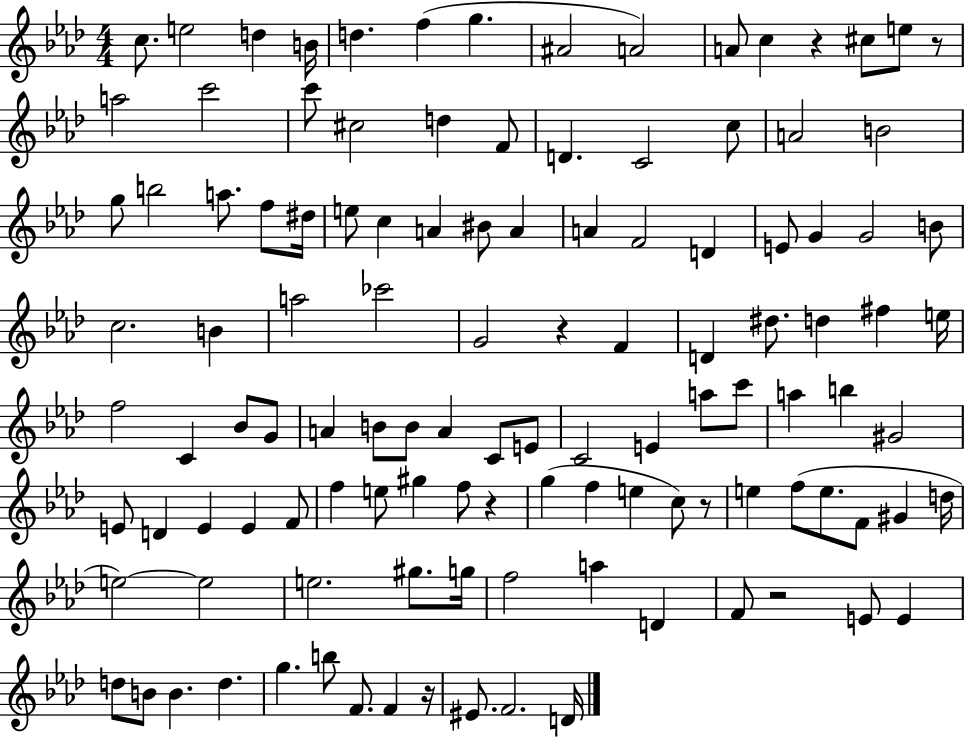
{
  \clef treble
  \numericTimeSignature
  \time 4/4
  \key aes \major
  c''8. e''2 d''4 b'16 | d''4. f''4( g''4. | ais'2 a'2) | a'8 c''4 r4 cis''8 e''8 r8 | \break a''2 c'''2 | c'''8 cis''2 d''4 f'8 | d'4. c'2 c''8 | a'2 b'2 | \break g''8 b''2 a''8. f''8 dis''16 | e''8 c''4 a'4 bis'8 a'4 | a'4 f'2 d'4 | e'8 g'4 g'2 b'8 | \break c''2. b'4 | a''2 ces'''2 | g'2 r4 f'4 | d'4 dis''8. d''4 fis''4 e''16 | \break f''2 c'4 bes'8 g'8 | a'4 b'8 b'8 a'4 c'8 e'8 | c'2 e'4 a''8 c'''8 | a''4 b''4 gis'2 | \break e'8 d'4 e'4 e'4 f'8 | f''4 e''8 gis''4 f''8 r4 | g''4( f''4 e''4 c''8) r8 | e''4 f''8( e''8. f'8 gis'4 d''16 | \break e''2~) e''2 | e''2. gis''8. g''16 | f''2 a''4 d'4 | f'8 r2 e'8 e'4 | \break d''8 b'8 b'4. d''4. | g''4. b''8 f'8. f'4 r16 | eis'8. f'2. d'16 | \bar "|."
}